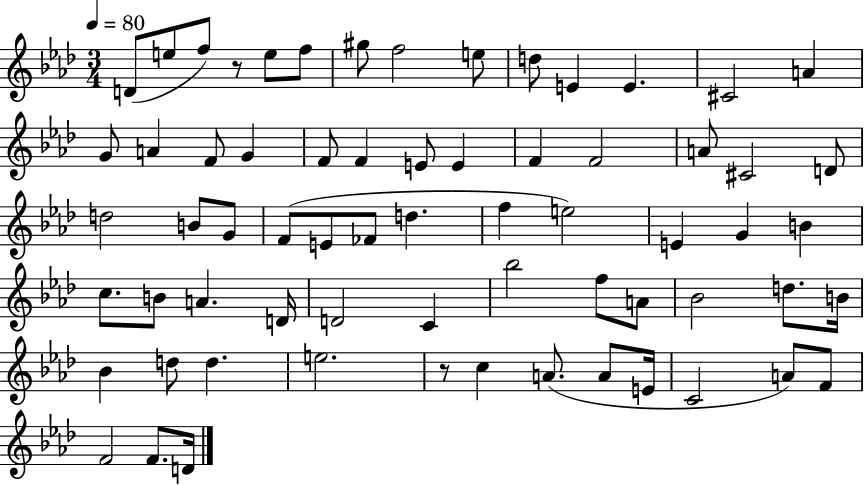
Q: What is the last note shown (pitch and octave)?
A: D4